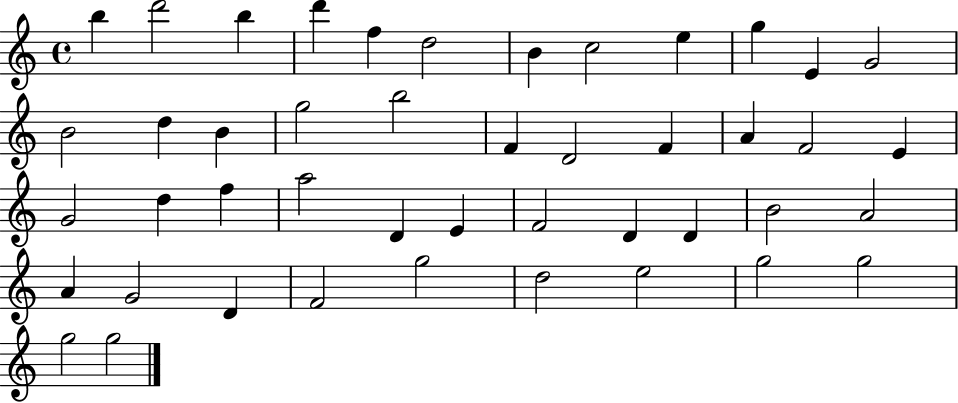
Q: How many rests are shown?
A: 0